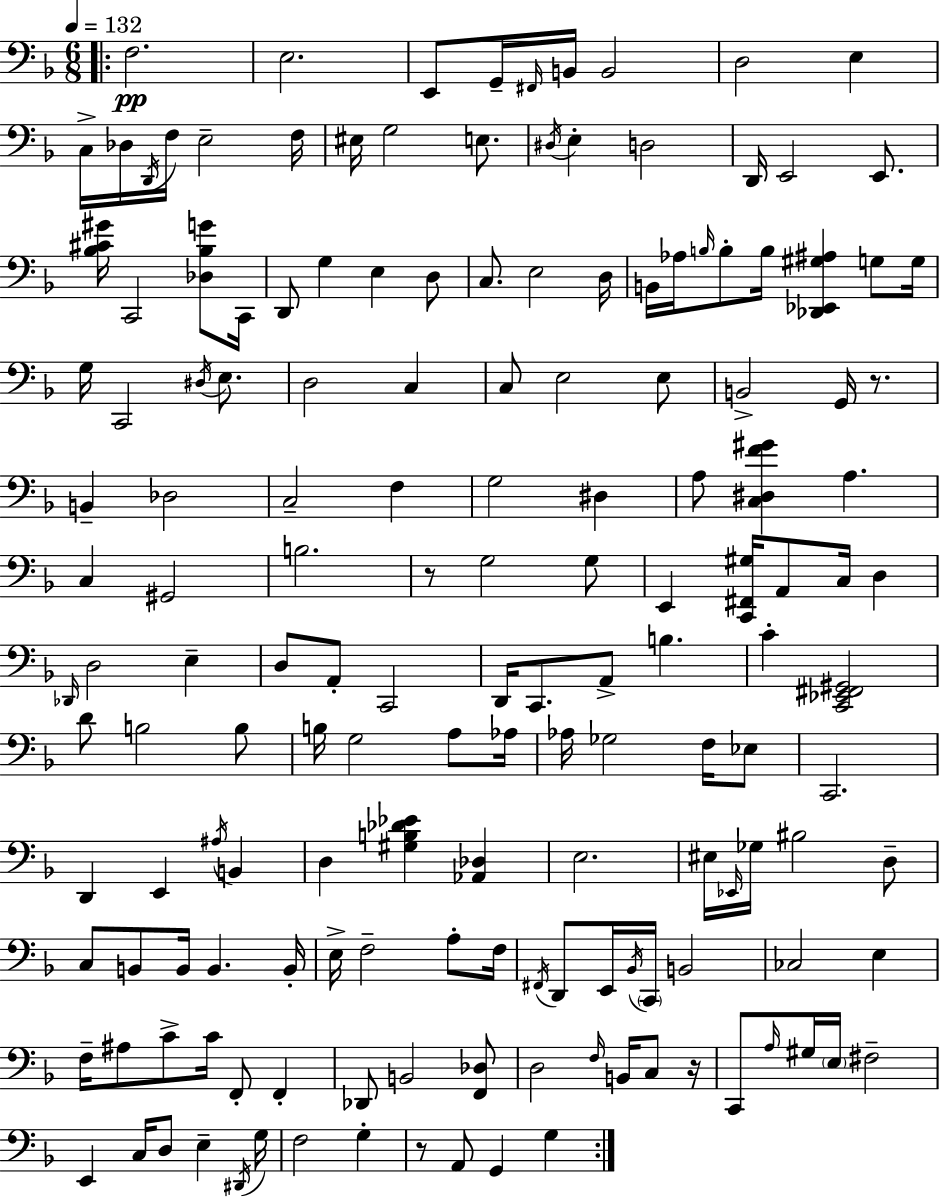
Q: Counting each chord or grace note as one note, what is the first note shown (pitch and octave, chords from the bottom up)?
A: F3